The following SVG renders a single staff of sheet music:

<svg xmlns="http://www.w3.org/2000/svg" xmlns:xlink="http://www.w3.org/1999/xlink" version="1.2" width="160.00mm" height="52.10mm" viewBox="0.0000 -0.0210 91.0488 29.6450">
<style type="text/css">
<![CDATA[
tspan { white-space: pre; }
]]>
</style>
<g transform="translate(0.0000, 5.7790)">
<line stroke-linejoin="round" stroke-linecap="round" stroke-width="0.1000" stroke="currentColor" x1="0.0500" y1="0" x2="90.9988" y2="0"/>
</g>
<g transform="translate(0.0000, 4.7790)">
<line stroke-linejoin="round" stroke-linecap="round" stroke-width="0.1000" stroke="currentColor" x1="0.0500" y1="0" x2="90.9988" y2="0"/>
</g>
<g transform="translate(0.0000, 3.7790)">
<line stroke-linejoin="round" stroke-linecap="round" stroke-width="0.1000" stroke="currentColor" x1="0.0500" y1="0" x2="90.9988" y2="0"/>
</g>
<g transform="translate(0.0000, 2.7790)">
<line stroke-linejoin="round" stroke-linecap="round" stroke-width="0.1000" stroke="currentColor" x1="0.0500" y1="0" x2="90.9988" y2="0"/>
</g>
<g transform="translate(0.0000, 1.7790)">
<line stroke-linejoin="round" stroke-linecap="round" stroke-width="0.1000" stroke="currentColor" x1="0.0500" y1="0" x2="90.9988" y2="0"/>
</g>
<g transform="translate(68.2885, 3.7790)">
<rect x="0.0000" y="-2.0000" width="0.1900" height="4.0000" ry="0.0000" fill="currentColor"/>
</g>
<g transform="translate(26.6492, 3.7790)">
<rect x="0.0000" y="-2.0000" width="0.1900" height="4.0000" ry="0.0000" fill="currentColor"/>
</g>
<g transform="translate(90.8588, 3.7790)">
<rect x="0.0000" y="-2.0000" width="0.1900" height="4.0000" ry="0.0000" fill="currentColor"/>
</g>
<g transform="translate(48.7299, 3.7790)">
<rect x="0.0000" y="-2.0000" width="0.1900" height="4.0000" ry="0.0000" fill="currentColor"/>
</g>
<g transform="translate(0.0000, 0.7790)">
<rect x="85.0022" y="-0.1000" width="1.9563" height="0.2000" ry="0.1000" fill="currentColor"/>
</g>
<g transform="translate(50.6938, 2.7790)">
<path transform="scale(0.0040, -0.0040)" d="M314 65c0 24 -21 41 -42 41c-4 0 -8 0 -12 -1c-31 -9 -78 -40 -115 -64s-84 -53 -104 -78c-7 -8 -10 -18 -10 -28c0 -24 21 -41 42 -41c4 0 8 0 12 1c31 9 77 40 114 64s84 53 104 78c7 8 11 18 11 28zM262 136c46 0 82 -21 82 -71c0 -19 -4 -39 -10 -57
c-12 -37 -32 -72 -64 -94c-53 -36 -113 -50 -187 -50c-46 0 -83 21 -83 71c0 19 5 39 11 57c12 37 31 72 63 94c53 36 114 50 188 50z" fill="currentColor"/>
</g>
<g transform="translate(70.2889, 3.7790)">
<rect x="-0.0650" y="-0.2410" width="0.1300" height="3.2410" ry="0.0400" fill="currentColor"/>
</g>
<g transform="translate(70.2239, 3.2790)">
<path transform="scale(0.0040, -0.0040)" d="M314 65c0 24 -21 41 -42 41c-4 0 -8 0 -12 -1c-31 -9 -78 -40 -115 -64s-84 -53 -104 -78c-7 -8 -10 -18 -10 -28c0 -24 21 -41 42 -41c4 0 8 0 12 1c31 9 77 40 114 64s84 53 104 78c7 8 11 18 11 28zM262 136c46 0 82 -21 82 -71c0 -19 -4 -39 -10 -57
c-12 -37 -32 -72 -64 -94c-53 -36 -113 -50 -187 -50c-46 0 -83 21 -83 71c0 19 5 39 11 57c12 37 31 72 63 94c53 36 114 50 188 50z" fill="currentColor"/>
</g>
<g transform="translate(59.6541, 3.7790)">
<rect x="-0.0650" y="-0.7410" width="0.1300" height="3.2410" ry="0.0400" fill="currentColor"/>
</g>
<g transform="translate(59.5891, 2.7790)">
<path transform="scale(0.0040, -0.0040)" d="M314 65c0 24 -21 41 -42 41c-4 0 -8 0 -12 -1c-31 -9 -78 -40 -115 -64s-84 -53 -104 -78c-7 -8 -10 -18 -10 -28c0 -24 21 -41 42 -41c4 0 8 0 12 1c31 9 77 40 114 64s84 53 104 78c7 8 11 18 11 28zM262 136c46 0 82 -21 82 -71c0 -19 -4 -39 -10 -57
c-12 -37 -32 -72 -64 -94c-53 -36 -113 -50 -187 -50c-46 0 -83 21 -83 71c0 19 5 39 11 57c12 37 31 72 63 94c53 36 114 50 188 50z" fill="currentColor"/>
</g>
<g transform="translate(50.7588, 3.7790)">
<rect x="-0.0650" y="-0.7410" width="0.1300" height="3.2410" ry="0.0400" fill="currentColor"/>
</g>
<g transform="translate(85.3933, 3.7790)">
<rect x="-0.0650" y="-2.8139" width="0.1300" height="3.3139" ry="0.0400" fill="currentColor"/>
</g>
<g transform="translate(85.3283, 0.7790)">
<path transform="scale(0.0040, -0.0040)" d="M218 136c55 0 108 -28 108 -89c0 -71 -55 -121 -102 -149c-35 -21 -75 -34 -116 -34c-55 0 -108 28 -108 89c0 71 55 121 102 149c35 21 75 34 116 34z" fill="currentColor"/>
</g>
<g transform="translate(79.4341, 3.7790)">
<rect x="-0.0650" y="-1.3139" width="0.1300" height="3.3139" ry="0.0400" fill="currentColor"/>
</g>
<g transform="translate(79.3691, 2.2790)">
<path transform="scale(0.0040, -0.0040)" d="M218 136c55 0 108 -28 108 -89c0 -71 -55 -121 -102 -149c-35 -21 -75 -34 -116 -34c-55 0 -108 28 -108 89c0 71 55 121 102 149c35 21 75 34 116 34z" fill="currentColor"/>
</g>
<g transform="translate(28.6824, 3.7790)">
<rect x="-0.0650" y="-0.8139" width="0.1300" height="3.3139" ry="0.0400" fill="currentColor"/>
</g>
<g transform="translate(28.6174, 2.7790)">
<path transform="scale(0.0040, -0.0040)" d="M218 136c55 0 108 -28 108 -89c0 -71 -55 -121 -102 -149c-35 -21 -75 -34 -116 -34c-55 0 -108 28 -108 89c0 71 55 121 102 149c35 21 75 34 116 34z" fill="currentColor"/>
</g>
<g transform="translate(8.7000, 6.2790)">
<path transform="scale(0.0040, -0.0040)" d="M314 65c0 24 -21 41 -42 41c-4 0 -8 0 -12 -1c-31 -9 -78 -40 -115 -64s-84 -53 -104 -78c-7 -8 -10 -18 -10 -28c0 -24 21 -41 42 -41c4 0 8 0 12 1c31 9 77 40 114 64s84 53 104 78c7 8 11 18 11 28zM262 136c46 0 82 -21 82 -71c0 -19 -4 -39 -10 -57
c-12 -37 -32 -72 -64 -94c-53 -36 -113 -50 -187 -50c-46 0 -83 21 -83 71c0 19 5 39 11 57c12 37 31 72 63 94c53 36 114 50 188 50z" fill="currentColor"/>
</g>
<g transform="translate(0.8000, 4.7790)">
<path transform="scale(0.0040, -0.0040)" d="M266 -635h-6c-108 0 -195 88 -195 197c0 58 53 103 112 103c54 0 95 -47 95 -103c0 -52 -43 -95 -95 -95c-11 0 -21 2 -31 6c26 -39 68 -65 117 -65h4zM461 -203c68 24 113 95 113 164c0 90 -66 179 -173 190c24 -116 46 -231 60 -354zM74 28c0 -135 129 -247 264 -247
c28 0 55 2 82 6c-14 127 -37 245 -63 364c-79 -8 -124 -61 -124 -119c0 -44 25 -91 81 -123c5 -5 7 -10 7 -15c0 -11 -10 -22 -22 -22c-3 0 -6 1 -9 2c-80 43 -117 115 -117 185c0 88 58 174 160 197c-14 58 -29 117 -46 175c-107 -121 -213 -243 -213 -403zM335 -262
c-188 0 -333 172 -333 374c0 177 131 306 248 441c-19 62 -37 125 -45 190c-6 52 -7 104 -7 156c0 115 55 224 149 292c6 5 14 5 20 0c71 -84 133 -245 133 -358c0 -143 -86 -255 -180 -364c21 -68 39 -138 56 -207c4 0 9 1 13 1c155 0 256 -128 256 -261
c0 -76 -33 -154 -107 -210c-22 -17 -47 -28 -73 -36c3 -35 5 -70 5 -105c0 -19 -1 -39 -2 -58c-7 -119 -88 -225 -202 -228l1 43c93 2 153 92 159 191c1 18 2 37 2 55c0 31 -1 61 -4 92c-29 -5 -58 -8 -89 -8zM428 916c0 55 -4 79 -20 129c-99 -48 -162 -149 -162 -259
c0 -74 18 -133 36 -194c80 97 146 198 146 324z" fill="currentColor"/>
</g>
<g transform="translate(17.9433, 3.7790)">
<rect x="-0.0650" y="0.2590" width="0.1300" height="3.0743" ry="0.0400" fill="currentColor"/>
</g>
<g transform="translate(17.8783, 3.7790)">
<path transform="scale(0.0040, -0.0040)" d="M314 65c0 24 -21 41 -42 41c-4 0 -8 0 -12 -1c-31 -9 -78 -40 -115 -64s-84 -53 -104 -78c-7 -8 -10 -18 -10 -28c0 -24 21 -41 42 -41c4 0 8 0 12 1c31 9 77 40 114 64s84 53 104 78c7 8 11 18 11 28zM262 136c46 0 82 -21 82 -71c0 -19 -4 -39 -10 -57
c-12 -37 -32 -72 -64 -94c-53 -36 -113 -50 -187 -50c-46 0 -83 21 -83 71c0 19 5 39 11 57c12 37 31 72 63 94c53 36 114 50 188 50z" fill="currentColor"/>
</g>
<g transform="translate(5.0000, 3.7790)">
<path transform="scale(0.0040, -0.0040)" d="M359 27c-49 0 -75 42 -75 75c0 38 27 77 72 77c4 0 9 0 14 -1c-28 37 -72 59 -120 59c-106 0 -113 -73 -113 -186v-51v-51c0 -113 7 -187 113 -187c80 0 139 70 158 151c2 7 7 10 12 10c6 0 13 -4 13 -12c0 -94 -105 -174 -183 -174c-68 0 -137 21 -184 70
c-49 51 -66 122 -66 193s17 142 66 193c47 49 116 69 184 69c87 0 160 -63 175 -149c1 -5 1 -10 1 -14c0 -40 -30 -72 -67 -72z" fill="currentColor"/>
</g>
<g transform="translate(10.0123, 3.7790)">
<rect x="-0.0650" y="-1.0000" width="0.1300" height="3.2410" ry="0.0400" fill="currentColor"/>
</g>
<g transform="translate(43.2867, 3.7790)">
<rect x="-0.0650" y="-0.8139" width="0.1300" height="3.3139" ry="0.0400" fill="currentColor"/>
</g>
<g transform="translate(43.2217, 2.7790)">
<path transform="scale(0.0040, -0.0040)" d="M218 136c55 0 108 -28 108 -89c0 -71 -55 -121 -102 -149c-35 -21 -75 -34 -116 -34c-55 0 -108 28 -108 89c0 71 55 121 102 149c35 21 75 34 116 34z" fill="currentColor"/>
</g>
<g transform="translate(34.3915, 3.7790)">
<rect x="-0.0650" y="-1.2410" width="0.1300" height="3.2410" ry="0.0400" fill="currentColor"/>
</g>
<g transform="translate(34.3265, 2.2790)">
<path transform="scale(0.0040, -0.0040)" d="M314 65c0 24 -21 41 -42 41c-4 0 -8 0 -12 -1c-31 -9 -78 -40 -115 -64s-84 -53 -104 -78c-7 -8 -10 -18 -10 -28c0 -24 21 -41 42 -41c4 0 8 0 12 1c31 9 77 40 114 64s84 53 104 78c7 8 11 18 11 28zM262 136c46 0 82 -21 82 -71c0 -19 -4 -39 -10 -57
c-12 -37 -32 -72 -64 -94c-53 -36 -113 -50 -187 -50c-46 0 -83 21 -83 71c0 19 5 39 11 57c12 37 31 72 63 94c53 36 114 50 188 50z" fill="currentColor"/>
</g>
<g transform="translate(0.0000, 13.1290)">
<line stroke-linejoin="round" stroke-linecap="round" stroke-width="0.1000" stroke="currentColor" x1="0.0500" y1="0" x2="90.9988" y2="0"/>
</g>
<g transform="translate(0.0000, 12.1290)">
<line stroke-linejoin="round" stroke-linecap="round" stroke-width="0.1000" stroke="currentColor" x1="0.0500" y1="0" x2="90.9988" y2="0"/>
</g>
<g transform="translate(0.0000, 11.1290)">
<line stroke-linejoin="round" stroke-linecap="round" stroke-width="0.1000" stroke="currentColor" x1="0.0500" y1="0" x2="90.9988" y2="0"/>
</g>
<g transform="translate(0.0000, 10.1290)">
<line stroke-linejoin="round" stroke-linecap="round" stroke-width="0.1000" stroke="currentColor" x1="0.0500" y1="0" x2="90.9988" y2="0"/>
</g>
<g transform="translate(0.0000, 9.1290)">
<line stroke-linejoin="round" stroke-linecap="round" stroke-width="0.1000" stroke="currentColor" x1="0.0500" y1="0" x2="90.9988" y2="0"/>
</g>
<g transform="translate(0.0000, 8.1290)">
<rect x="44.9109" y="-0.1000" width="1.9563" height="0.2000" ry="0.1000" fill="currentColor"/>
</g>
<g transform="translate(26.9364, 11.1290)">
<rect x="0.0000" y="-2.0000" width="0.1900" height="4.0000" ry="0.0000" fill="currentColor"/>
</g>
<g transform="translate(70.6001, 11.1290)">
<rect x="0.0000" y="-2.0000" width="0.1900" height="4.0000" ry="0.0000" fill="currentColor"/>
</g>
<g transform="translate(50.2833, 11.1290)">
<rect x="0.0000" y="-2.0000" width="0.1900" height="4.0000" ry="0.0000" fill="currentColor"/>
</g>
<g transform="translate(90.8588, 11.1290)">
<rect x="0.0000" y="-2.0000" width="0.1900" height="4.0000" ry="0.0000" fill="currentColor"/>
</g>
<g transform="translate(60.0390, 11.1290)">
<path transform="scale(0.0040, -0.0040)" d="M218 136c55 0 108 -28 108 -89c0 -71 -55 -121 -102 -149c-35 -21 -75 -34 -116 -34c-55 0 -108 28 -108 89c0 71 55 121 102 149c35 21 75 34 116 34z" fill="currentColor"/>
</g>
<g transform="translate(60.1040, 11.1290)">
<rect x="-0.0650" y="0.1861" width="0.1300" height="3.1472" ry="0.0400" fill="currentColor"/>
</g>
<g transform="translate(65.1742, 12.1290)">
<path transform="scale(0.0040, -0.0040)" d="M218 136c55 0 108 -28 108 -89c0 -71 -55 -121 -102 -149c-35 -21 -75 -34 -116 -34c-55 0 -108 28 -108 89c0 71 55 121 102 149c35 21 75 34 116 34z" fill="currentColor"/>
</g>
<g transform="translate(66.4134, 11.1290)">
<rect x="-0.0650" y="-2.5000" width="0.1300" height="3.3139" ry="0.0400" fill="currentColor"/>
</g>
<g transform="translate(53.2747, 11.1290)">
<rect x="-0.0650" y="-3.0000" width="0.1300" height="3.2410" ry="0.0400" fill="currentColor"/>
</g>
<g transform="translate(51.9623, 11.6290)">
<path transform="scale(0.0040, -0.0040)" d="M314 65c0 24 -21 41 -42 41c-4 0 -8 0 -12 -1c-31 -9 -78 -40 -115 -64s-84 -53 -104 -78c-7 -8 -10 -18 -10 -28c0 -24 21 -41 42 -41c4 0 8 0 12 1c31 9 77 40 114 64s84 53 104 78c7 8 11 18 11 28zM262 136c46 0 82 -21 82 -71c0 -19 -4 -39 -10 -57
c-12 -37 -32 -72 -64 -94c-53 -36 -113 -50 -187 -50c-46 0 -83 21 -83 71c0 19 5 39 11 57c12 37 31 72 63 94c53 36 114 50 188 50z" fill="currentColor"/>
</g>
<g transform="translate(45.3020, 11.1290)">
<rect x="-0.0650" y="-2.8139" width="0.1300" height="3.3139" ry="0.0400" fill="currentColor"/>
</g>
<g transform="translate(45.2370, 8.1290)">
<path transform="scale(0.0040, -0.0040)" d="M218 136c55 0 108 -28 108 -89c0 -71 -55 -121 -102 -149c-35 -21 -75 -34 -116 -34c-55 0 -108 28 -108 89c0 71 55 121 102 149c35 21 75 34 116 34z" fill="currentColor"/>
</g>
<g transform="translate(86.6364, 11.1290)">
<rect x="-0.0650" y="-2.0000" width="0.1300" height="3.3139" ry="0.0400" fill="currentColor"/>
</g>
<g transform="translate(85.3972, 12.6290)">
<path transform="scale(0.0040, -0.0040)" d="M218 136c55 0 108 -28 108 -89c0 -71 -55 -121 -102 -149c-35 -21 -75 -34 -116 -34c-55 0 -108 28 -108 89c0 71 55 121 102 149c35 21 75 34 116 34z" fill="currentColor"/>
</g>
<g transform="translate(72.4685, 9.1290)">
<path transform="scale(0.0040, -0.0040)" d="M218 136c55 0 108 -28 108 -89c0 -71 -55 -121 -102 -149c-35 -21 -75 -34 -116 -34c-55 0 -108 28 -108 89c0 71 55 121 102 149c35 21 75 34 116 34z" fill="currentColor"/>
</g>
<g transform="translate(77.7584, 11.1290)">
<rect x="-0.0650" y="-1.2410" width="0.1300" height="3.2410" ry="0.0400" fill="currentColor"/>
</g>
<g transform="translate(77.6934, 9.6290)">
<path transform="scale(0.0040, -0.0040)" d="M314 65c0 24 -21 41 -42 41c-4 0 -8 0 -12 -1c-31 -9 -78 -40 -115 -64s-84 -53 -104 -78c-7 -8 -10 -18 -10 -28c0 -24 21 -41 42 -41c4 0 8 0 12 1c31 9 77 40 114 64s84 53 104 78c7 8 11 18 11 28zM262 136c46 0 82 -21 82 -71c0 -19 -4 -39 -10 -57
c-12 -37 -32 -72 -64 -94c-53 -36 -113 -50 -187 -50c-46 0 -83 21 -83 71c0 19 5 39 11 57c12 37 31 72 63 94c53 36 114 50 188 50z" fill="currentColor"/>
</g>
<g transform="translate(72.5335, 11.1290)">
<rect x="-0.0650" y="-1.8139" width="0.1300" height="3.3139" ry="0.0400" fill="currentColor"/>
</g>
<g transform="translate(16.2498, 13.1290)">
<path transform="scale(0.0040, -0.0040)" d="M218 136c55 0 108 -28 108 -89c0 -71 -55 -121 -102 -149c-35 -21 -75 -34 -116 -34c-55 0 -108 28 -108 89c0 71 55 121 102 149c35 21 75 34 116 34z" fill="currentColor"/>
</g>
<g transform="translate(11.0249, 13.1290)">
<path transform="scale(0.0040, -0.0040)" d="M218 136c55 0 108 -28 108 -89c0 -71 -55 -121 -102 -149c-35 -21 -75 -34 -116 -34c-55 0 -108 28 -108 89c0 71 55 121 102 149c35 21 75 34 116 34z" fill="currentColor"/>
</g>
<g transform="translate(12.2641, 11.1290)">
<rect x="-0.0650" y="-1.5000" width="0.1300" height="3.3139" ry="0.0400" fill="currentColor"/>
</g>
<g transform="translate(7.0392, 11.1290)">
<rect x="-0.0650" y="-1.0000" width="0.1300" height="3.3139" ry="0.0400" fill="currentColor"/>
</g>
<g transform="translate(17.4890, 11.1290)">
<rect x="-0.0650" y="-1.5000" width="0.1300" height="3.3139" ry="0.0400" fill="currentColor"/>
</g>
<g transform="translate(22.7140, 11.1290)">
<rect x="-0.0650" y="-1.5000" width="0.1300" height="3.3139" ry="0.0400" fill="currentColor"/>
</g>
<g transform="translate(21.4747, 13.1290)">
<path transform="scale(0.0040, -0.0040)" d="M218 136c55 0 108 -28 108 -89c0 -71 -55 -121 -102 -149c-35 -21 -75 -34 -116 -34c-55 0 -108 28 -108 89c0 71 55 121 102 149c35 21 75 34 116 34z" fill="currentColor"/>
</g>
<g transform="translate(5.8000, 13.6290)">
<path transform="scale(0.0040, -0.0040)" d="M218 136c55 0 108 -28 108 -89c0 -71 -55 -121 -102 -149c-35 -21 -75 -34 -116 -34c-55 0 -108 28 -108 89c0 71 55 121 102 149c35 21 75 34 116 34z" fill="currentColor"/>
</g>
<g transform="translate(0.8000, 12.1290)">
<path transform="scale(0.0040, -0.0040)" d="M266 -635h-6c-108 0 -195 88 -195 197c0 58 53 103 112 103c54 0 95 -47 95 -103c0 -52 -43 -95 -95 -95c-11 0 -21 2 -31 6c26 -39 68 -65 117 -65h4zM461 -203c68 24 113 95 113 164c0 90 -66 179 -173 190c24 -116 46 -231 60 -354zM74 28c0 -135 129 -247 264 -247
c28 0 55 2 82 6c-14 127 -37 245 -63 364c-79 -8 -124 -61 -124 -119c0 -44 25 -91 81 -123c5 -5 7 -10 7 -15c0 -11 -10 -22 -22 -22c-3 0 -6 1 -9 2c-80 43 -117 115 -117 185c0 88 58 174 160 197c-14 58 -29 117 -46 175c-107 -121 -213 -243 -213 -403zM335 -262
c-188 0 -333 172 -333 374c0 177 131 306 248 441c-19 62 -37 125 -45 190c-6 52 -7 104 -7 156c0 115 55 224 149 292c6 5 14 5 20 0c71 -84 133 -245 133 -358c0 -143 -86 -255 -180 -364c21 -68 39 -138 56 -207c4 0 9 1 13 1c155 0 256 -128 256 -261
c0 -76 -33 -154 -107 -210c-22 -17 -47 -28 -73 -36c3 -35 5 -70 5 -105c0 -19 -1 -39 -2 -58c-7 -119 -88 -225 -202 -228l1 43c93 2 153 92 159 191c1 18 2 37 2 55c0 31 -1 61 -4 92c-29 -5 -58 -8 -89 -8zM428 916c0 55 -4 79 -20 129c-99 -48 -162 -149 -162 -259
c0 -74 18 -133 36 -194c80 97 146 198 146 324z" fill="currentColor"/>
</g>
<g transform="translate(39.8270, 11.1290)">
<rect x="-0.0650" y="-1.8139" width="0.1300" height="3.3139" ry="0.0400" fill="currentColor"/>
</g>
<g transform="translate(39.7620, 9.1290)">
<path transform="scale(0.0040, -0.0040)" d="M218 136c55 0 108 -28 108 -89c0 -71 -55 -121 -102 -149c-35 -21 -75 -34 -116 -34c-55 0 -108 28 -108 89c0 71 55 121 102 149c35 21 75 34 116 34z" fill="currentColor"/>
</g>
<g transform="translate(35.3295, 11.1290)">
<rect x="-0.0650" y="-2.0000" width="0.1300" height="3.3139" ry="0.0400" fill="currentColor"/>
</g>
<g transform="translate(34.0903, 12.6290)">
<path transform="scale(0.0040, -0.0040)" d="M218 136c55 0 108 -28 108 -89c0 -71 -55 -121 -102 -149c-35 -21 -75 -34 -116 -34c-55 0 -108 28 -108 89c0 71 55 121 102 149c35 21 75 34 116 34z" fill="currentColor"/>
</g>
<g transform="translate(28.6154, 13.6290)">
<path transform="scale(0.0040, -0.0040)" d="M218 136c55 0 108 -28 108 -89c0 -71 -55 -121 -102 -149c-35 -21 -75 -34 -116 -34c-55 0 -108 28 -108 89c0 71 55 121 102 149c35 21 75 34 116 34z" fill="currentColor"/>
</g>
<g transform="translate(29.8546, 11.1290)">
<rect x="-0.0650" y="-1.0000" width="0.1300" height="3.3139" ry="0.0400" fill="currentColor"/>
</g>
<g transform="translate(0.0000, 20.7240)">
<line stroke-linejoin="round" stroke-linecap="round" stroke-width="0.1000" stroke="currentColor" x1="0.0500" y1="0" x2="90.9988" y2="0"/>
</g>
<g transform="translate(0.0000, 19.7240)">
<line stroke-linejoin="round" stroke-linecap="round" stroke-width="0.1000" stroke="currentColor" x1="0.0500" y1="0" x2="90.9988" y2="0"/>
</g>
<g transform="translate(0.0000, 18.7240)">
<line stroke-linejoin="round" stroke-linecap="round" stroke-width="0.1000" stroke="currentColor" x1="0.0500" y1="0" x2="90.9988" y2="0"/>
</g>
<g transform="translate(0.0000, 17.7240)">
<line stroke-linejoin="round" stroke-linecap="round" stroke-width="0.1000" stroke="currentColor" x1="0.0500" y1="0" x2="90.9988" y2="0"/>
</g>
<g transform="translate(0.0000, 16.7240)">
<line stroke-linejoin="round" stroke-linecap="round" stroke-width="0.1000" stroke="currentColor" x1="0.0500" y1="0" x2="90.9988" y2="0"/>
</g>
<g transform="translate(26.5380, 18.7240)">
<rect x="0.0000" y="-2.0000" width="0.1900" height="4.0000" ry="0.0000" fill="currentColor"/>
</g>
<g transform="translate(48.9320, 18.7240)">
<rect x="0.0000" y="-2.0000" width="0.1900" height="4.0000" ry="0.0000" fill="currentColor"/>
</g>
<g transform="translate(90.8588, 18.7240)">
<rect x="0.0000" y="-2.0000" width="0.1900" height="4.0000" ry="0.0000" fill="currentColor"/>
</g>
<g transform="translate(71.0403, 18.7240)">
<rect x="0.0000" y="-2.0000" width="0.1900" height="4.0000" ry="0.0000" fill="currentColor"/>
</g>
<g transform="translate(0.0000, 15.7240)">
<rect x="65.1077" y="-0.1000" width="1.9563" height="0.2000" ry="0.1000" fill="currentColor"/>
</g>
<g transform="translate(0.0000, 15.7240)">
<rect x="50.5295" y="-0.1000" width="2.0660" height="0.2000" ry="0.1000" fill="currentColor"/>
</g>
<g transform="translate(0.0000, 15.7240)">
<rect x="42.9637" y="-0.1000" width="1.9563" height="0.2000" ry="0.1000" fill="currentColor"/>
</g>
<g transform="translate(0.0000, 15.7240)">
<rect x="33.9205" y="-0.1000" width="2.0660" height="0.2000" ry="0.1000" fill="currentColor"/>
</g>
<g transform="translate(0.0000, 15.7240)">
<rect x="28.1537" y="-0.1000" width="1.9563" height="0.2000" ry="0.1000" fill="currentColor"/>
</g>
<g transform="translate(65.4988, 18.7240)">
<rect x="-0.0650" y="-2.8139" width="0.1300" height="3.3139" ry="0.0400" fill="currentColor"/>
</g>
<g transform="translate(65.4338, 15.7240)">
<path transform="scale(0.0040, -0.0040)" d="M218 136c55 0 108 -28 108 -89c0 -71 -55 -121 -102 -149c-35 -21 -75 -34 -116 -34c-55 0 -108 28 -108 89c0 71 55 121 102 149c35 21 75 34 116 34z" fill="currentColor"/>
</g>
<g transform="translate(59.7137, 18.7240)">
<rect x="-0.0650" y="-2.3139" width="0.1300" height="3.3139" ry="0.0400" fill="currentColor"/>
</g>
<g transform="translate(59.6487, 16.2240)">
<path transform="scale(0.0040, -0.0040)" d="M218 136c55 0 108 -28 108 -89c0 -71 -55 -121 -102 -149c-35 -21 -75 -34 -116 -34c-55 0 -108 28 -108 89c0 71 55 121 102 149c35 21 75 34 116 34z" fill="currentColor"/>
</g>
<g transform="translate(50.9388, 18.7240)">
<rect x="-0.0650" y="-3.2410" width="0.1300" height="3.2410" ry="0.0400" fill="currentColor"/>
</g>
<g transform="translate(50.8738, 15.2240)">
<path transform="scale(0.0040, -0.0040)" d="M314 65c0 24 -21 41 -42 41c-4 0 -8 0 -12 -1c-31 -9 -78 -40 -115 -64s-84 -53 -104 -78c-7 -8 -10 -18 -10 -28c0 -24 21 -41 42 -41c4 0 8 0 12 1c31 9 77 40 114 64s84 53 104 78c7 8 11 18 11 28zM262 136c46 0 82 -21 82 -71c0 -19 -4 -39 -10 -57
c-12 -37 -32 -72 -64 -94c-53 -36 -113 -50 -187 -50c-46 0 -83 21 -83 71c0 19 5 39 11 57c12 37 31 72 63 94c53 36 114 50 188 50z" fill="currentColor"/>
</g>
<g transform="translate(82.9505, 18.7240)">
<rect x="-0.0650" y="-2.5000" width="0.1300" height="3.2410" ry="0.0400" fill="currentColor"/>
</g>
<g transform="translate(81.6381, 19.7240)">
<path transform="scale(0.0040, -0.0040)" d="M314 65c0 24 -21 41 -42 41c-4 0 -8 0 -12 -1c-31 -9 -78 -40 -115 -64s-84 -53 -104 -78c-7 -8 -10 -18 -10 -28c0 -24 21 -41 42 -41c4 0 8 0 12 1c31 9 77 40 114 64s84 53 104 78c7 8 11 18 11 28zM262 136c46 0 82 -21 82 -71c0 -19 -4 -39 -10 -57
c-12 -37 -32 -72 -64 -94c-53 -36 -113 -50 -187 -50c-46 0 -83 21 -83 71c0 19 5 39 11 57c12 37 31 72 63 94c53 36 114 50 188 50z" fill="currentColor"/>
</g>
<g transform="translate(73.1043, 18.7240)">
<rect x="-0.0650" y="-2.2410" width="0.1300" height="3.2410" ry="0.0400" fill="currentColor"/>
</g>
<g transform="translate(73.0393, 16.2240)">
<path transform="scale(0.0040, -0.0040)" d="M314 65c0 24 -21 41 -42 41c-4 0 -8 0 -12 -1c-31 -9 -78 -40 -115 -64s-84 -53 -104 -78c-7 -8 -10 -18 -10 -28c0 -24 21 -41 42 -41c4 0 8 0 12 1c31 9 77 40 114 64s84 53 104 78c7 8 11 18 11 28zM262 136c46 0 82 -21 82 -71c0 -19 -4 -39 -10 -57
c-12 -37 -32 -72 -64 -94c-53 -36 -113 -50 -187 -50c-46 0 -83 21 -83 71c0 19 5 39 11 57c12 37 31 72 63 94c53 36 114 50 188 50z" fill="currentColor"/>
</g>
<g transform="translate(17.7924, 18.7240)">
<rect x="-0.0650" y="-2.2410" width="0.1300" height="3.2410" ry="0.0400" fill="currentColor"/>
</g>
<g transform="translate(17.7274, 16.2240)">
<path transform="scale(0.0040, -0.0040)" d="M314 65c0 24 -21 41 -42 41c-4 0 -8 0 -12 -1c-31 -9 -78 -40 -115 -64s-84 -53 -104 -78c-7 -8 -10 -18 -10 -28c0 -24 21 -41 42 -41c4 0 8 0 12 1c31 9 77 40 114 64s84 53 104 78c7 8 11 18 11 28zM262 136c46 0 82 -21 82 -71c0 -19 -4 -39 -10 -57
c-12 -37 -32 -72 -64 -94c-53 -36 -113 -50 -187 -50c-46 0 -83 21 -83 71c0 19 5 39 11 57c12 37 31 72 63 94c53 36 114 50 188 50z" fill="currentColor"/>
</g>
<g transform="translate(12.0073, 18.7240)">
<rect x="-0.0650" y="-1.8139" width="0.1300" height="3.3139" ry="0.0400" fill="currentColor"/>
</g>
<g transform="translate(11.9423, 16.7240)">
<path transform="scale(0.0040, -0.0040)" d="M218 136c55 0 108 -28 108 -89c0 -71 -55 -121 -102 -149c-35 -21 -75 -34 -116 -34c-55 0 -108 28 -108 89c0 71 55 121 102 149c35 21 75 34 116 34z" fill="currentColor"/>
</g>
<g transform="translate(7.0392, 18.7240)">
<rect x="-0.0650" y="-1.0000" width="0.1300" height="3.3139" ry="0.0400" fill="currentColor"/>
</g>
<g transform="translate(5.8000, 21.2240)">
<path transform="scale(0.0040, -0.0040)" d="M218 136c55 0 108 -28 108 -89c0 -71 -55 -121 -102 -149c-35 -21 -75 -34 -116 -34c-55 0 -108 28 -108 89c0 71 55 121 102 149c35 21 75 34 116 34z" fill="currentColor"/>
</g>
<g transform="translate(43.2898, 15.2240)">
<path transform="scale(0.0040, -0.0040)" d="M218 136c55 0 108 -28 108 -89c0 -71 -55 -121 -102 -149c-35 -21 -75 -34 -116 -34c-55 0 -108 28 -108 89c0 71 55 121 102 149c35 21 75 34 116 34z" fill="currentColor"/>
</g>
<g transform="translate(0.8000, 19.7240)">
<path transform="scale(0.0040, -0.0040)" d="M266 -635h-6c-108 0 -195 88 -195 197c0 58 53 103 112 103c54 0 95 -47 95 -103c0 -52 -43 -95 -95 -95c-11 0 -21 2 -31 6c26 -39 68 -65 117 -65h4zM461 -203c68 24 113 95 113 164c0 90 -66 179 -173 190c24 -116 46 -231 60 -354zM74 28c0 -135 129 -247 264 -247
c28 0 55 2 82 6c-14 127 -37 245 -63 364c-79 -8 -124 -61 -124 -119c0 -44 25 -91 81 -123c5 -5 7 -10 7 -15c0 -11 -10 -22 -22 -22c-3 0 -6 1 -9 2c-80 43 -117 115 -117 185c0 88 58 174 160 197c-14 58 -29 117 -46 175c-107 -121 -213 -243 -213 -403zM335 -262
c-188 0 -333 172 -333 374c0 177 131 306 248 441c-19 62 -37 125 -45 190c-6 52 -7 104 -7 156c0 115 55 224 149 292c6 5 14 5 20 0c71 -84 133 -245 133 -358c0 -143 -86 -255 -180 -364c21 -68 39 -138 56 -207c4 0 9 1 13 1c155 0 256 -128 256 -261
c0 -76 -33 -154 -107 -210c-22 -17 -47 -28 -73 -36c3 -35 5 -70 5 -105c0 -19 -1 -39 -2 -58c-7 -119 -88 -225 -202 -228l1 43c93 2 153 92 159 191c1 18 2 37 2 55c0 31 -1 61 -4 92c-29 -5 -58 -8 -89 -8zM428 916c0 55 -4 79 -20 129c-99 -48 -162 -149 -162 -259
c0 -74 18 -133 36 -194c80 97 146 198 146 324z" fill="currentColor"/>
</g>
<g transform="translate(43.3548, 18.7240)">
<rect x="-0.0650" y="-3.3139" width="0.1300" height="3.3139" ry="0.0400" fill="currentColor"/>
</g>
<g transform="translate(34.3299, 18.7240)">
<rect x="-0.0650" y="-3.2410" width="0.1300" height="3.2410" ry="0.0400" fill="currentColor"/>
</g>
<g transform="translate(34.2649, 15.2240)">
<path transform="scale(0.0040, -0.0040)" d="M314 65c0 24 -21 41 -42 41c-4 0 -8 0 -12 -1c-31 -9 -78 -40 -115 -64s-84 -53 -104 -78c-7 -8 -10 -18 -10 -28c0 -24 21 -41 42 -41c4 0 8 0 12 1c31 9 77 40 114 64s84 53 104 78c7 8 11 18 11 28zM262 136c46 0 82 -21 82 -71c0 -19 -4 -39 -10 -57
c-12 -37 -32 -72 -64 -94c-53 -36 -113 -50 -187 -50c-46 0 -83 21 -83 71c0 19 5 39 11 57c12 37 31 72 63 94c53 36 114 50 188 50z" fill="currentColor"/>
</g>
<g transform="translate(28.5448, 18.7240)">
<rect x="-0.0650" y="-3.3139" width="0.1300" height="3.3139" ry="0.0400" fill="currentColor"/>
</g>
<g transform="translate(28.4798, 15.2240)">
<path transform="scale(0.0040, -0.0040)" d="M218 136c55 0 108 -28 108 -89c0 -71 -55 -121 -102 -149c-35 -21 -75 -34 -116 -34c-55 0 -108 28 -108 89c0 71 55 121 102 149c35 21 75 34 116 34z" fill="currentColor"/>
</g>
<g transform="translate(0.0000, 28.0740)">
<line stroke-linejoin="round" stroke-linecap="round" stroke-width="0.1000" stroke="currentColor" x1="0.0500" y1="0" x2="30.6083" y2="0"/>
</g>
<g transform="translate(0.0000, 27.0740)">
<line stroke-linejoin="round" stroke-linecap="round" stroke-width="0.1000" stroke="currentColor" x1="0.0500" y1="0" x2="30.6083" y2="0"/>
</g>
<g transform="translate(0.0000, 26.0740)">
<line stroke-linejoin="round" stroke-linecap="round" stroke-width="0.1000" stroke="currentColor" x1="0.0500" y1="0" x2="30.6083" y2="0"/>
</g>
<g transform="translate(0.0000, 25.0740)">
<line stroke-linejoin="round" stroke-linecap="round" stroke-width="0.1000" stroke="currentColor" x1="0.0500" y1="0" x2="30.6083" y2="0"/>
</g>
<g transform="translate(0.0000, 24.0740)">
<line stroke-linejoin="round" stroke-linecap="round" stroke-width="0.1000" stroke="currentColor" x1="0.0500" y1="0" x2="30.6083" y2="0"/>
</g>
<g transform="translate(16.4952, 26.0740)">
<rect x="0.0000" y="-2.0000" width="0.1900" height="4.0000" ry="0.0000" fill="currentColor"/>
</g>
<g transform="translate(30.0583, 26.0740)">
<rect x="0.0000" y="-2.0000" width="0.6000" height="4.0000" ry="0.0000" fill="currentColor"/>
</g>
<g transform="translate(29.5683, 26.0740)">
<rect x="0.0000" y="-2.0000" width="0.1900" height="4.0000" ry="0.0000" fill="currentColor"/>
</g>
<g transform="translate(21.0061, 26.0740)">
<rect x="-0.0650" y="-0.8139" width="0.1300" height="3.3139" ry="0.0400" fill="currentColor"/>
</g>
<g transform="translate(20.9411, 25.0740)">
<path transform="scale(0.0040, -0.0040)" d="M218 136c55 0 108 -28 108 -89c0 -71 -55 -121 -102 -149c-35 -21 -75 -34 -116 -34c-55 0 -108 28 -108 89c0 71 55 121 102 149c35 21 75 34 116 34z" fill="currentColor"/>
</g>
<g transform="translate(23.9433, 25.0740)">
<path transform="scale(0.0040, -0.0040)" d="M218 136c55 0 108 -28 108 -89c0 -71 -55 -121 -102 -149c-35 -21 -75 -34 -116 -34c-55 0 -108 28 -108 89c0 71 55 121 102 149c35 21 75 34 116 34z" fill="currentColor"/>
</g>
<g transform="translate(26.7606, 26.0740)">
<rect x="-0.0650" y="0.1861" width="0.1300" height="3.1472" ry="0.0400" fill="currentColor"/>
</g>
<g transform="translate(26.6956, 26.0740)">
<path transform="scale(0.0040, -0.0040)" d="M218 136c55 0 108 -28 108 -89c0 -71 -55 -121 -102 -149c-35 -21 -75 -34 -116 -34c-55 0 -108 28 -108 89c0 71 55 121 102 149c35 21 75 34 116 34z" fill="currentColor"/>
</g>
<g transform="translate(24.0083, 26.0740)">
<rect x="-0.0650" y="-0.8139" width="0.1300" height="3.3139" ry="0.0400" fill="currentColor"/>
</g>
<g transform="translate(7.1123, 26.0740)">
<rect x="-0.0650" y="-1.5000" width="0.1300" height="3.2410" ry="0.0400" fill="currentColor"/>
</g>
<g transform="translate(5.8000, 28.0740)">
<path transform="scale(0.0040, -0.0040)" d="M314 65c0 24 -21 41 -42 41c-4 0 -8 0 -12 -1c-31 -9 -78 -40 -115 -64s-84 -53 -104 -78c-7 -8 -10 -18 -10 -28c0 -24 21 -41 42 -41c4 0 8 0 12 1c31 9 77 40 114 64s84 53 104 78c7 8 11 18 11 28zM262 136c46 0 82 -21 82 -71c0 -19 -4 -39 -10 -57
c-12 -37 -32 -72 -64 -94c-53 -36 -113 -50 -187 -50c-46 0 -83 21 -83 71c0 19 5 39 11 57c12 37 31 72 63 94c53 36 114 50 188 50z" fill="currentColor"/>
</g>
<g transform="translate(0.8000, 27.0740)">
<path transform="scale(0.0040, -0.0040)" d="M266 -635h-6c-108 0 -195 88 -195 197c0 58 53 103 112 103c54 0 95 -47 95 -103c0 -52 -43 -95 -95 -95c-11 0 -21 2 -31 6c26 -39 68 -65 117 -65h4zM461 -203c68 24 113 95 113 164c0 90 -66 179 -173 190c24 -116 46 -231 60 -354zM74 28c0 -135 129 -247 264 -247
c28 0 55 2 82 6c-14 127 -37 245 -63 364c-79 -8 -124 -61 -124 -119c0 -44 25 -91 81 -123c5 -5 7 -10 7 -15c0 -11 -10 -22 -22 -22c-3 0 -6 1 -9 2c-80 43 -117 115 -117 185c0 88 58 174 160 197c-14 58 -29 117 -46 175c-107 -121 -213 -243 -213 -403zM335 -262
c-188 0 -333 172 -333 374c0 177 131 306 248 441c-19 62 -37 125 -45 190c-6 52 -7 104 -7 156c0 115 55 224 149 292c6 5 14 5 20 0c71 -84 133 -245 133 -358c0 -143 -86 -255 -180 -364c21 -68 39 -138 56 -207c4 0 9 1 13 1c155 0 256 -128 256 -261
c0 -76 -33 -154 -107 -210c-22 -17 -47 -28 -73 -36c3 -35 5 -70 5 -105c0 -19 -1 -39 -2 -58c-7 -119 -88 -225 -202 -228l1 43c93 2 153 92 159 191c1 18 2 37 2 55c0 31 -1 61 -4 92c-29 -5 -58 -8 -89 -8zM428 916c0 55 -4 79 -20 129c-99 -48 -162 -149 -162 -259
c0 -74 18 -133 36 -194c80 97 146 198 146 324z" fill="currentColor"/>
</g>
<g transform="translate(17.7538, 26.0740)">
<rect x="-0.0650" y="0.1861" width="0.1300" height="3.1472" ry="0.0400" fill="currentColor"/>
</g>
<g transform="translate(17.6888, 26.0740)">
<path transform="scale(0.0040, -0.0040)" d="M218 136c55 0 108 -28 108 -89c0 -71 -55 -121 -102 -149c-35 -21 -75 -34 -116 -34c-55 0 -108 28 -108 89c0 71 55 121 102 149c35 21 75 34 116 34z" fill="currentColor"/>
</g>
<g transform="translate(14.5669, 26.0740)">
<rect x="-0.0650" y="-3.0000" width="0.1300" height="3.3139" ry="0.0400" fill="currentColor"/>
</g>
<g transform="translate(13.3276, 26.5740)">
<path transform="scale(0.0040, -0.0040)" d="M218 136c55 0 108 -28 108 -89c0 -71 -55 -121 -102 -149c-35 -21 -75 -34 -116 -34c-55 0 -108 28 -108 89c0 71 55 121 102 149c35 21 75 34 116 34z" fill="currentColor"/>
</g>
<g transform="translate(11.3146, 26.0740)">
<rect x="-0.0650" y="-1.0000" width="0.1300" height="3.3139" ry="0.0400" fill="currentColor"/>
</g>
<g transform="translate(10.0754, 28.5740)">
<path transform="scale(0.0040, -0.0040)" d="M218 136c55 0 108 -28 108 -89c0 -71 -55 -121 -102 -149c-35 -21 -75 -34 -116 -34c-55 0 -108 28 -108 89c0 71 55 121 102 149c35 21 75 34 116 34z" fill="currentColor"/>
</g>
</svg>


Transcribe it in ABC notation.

X:1
T:
M:C
L:1/8
K:C
D4 B4 | d2 e4 d2 | d4 d4 | c4 e2 a2 |
D2 E2 E2 E2 | D2 F2 f2 a2 | A4 B2 G2 | f2 e4 F2 |
D2 f2 g4 | b2 b4 b2 | b4 g2 a2 | g4 G4 |
E4 D2 A2 | B2 d2 d2 B2 |]